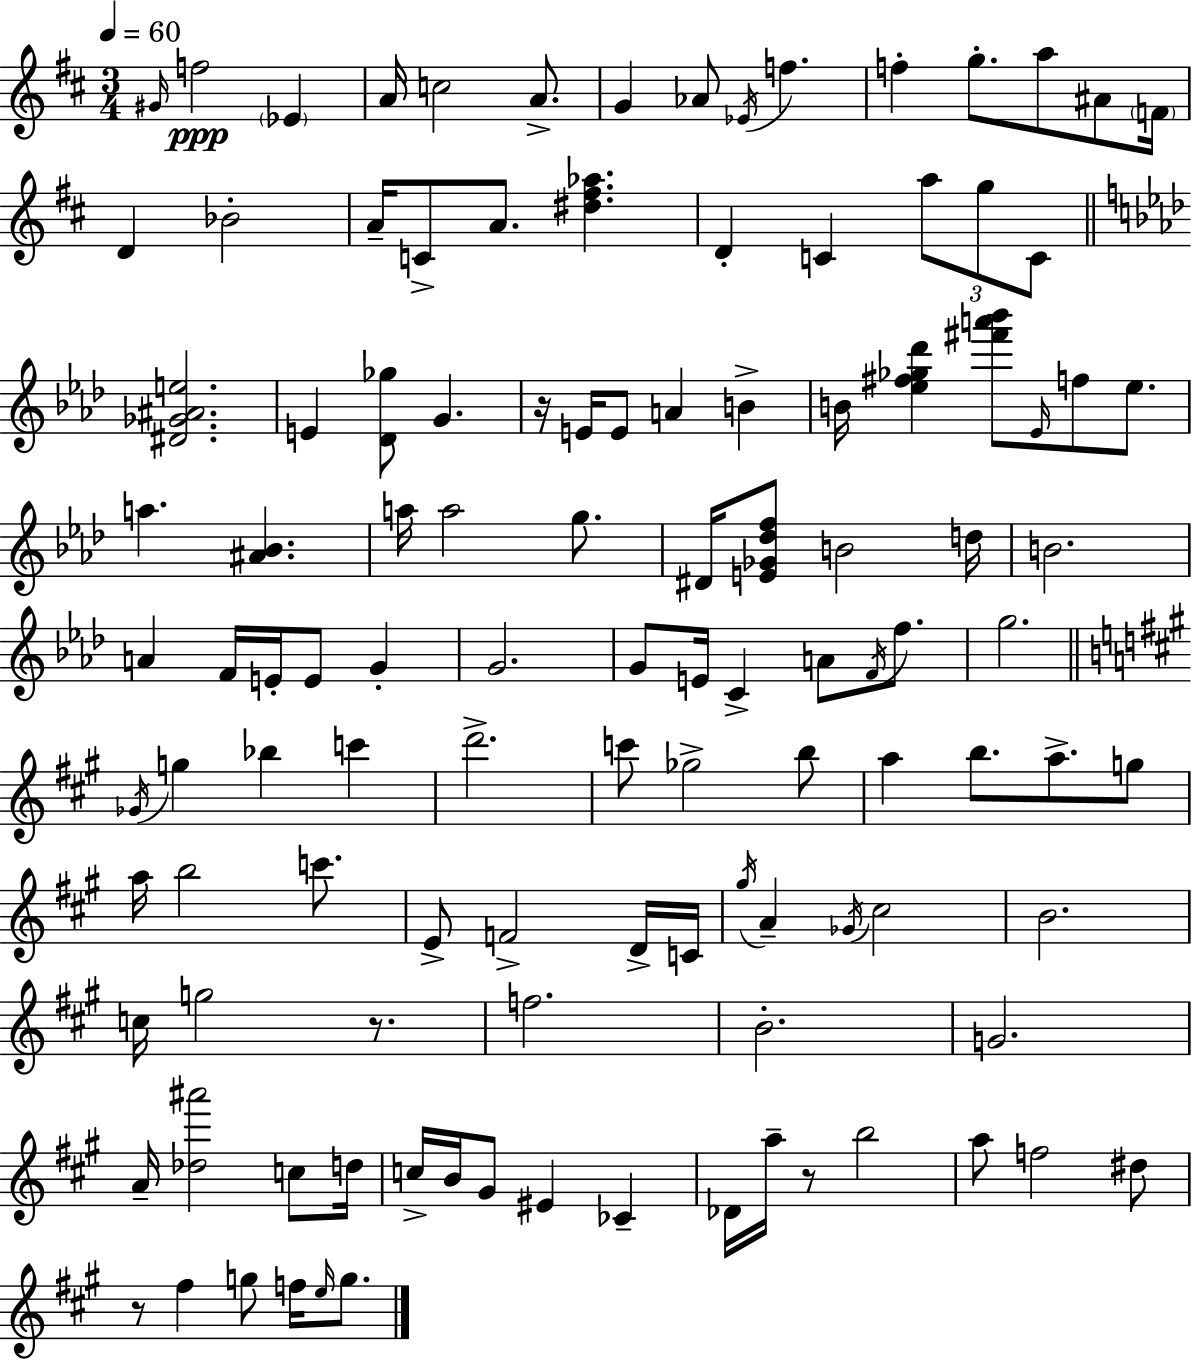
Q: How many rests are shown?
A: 4